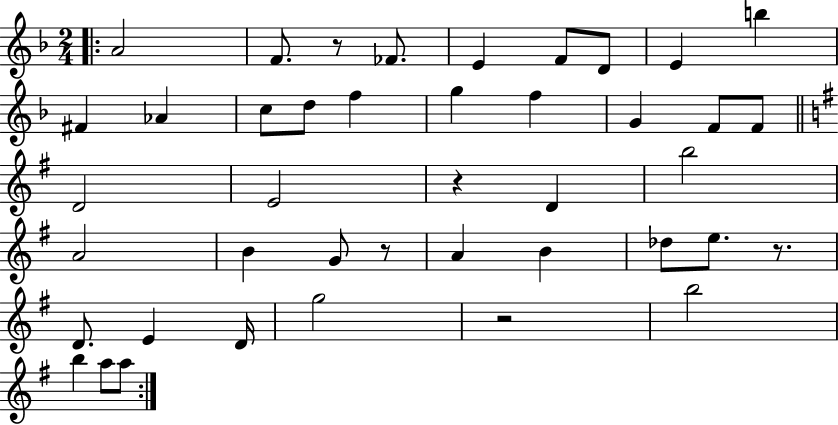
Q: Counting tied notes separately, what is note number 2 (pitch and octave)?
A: F4